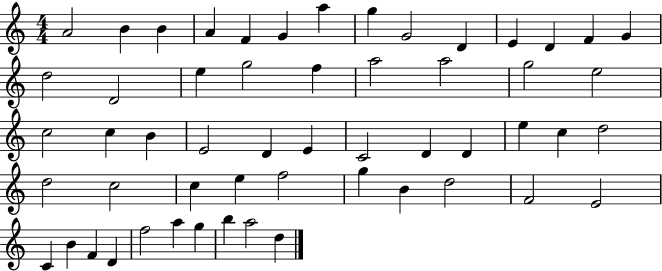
X:1
T:
M:4/4
L:1/8
K:C
A4 B2 B2 | A2 F2 G2 a2 | g2 G4 D2 | E2 D2 F2 G2 |
d4 D4 | e2 g4 f2 | a4 a4 | g4 e4 |
c4 c2 B2 | E4 D2 E2 | C4 D2 D2 | e2 c2 d4 |
d4 c4 | c2 e2 f4 | g2 B2 d4 | F4 E4 |
C2 B2 F2 D2 | f4 a2 g2 | b2 a4 d2 |]